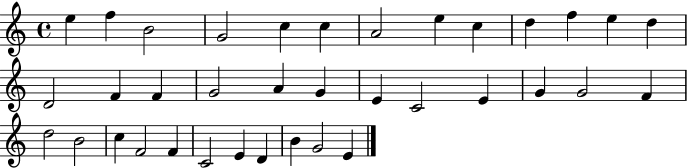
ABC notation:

X:1
T:
M:C
L:1/8
K:C
e2 f2 B4 | G4 c2 c2 | A4 e2 c2 | d2 f2 e2 d2 |
D4 F2 F2 | G4 A2 G2 | E2 C4 E2 | G2 G4 F2 |
d4 B4 | c2 F4 F2 | C4 E2 D2 | B2 G4 E2 |]